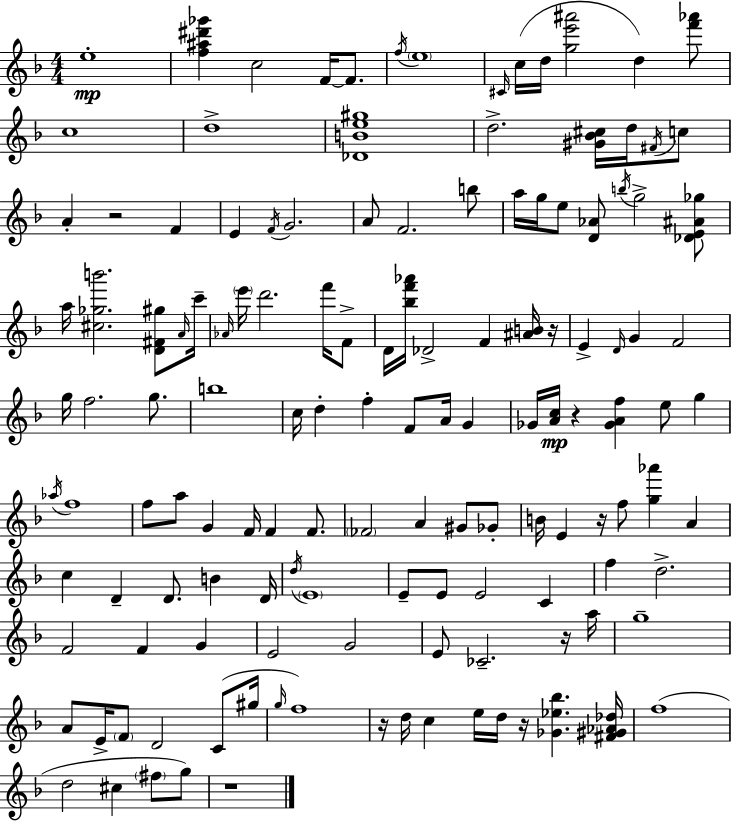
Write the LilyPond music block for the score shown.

{
  \clef treble
  \numericTimeSignature
  \time 4/4
  \key f \major
  e''1-.\mp | <f'' ais'' dis''' ges'''>4 c''2 f'16~ f'8. | \acciaccatura { f''16 } \parenthesize e''1 | \grace { cis'16 } c''16( d''16 <g'' e''' ais'''>2 d''4) <f''' aes'''>8 | \break c''1 | d''1-> | <des' b' e'' gis''>1 | d''2.-> <gis' bes' cis''>16 d''16 \acciaccatura { fis'16 } c''8 | \break a'4-. r2 f'4 | e'4 \acciaccatura { f'16 } g'2. | a'8 f'2. b''8 | a''16 g''16 e''8 <d' aes'>8 \acciaccatura { b''16 } g''2-> <des' e' ais' ges''>8 | \break a''16 <cis'' ges'' b'''>2. <d' fis' gis''>8 \grace { a'16 } c'''16-- | \grace { aes'16 } \parenthesize e'''16 d'''2. f'''16 f'8-> | d'16 <bes'' f''' aes'''>16 des'2-> f'4 <ais' b'>16 r16 | e'4-> \grace { d'16 } g'4 f'2 | \break g''16 f''2. g''8. | b''1 | c''16 d''4-. f''4-. f'8 a'16 g'4 | ges'16 <a' c''>16\mp r4 <ges' a' f''>4 e''8 g''4 | \break \acciaccatura { aes''16 } f''1 | f''8 a''8 g'4 f'16 f'4 f'8. | \parenthesize fes'2 a'4 gis'8 ges'8-. | b'16 e'4 r16 f''8 <g'' aes'''>4 a'4 | \break c''4 d'4-- d'8. b'4 d'16 | \acciaccatura { d''16 } \parenthesize e'1 | e'8-- e'8 e'2 c'4 | f''4 d''2.-> | \break f'2 f'4 g'4 | e'2 g'2 | e'8 ces'2.-- r16 a''16 | g''1-- | \break a'8 e'16-> \parenthesize f'8 d'2 c'8( gis''16 | \grace { g''16 } f''1) | r16 d''16 c''4 e''16 d''16 r16 <ges' ees'' bes''>4. <fis' gis' aes' des''>16 | f''1( | \break d''2 cis''4 \parenthesize fis''8 g''8) | r1 | \bar "|."
}